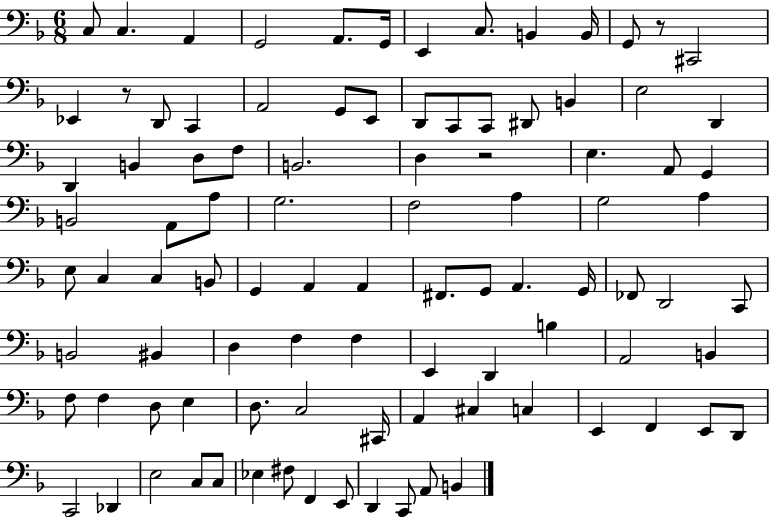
X:1
T:
M:6/8
L:1/8
K:F clef=bass
C, C,3 A,,2 | G,,4 A,,3/2 G,,/2 | E,,2 C,3/2 =B,,2 =B,,/2 | G,, z ^C,,4 |
_E,,2 z D,, C,,2 | A,,4 G,, E,, | D,, C,, C,, ^D,, =B,,2 | E,4 D,,2 |
D,,2 =B,,2 D, F, | =B,,6 | D,2 z4 | E,3 A,, G,,2 |
=B,,4 A,, A, | G,6 | F,4 A,2 | G,4 A,2 |
E, C,2 C,2 =B,, | G,,2 A,,2 A,,2 | ^F,,3/2 G,, A,,3 G,,/2 | _F,, D,,4 C,, |
=B,,4 ^B,,2 | D,2 F,2 F,2 | E,,2 D,,2 =B,2 | A,,4 =B,,2 |
F, F,2 D, E,2 | D,3/2 C,4 ^C,,/2 | A,,2 ^C,2 =C,2 | E,,2 F,,2 E,, D,, |
C,,4 _D,,2 | E,4 C, C, | _E,2 ^F, =F,,2 =E,, | D,,2 C,, A,, =B,,2 |]